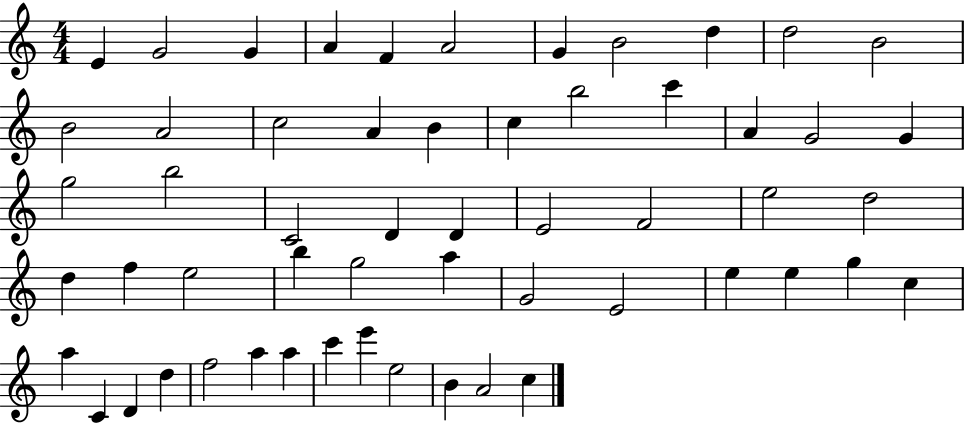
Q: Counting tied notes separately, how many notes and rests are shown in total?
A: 56